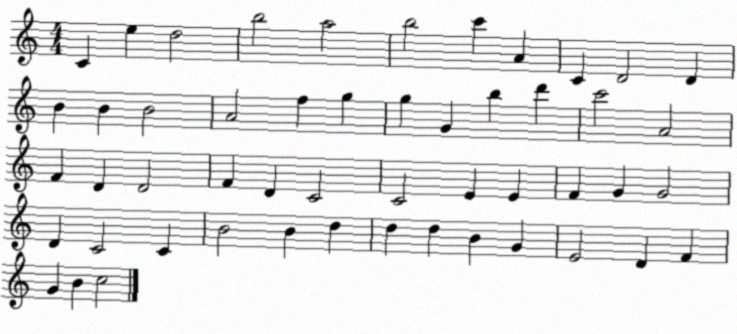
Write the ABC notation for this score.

X:1
T:
M:4/4
L:1/8
K:C
C2 e2 d4 | b4 a4 | b4 c'2 A2 | C2 D4 D2 |
B2 B2 B4 | A4 f2 g2 | g2 G2 b2 d'2 | c'4 A4 |
F2 D2 D4 | F2 D2 C4 | C4 E2 E2 | F2 G2 G4 |
D2 C4 C2 | B4 B2 d2 | d2 d2 B2 G2 | E4 D2 F2 |
G2 B2 c4 |]